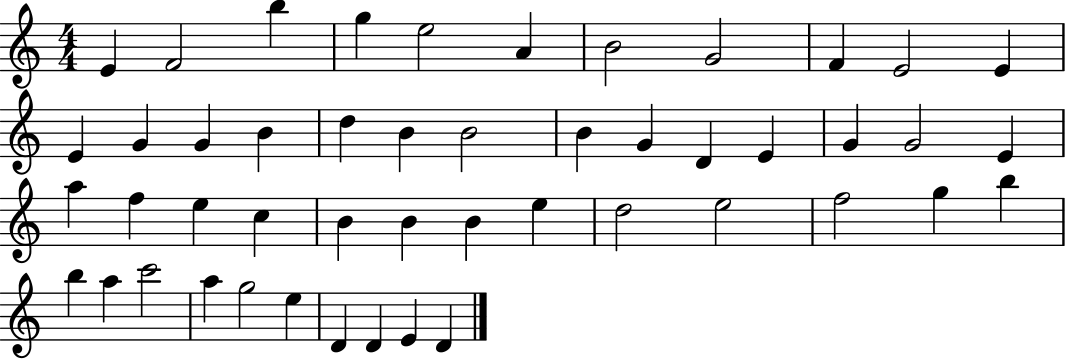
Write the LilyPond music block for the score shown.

{
  \clef treble
  \numericTimeSignature
  \time 4/4
  \key c \major
  e'4 f'2 b''4 | g''4 e''2 a'4 | b'2 g'2 | f'4 e'2 e'4 | \break e'4 g'4 g'4 b'4 | d''4 b'4 b'2 | b'4 g'4 d'4 e'4 | g'4 g'2 e'4 | \break a''4 f''4 e''4 c''4 | b'4 b'4 b'4 e''4 | d''2 e''2 | f''2 g''4 b''4 | \break b''4 a''4 c'''2 | a''4 g''2 e''4 | d'4 d'4 e'4 d'4 | \bar "|."
}